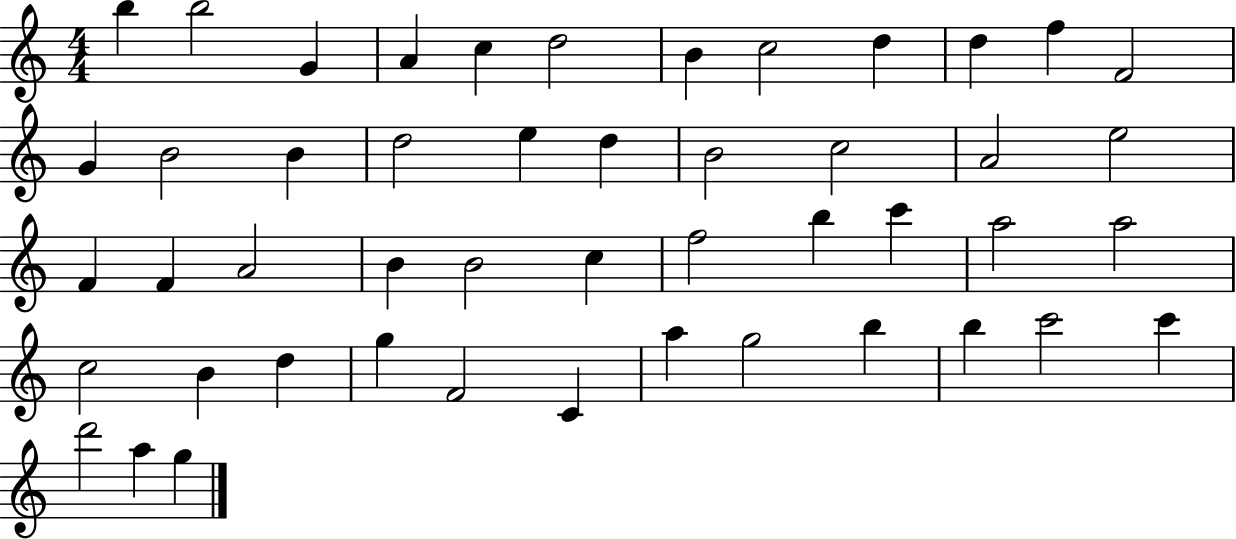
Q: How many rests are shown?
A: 0